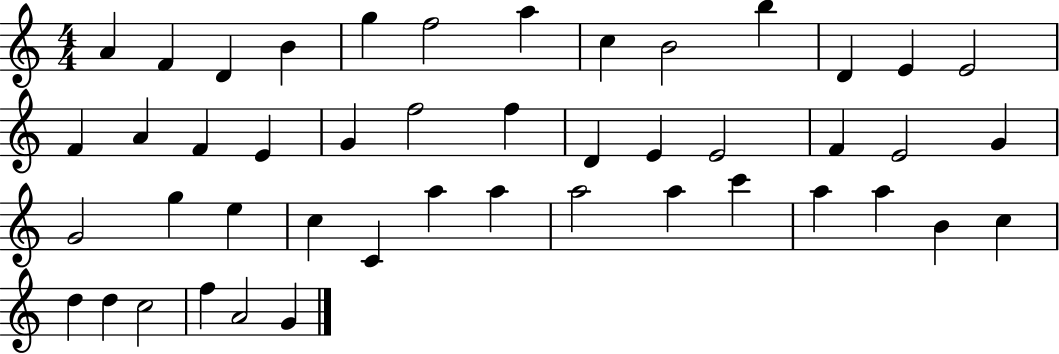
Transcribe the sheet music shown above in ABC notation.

X:1
T:
M:4/4
L:1/8
K:C
A2 F2 D2 B2 | g2 f4 a2 | c2 B4 b2 | D2 E2 E4 |
F2 A2 F2 E2 | G2 f4 f2 | D2 E2 E4 | F2 E4 G2 |
G4 g2 e2 | c2 C2 a2 a2 | a4 a2 c'2 | a2 a2 B2 c2 |
d2 d2 c4 | f2 A4 G2 |]